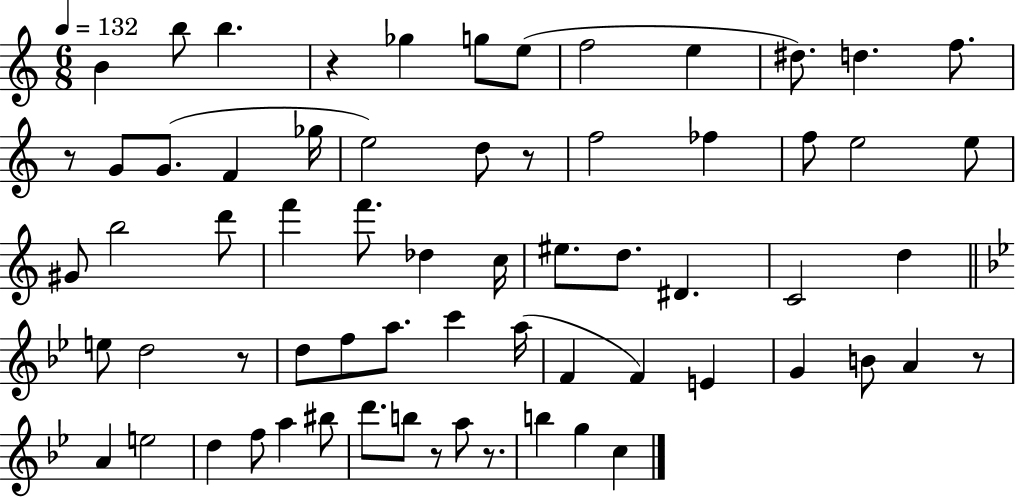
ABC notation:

X:1
T:
M:6/8
L:1/8
Q:1/4=132
K:C
B2 b b3 | z2 _g2 =g (e | f4 e2 | ^d3/2) =d3 f3/2 |
z G (G3/2 F2 _g/2 | e4) d z | f4 _f2 | f e4 e |
^G b4 d' | f'2 f'3/2 _d2 c/2 | ^e3/2 d3/2 ^D3 | C4 d2 ||
K:Gm
=e d4 z | d f a3/2 c'2 (a/2 | F2 F2) =E2 | G2 =B A2 z |
A2 =e4 | d2 f a2 ^b | d'3/2 =b z a z3/2 | =b2 g2 c2 |]